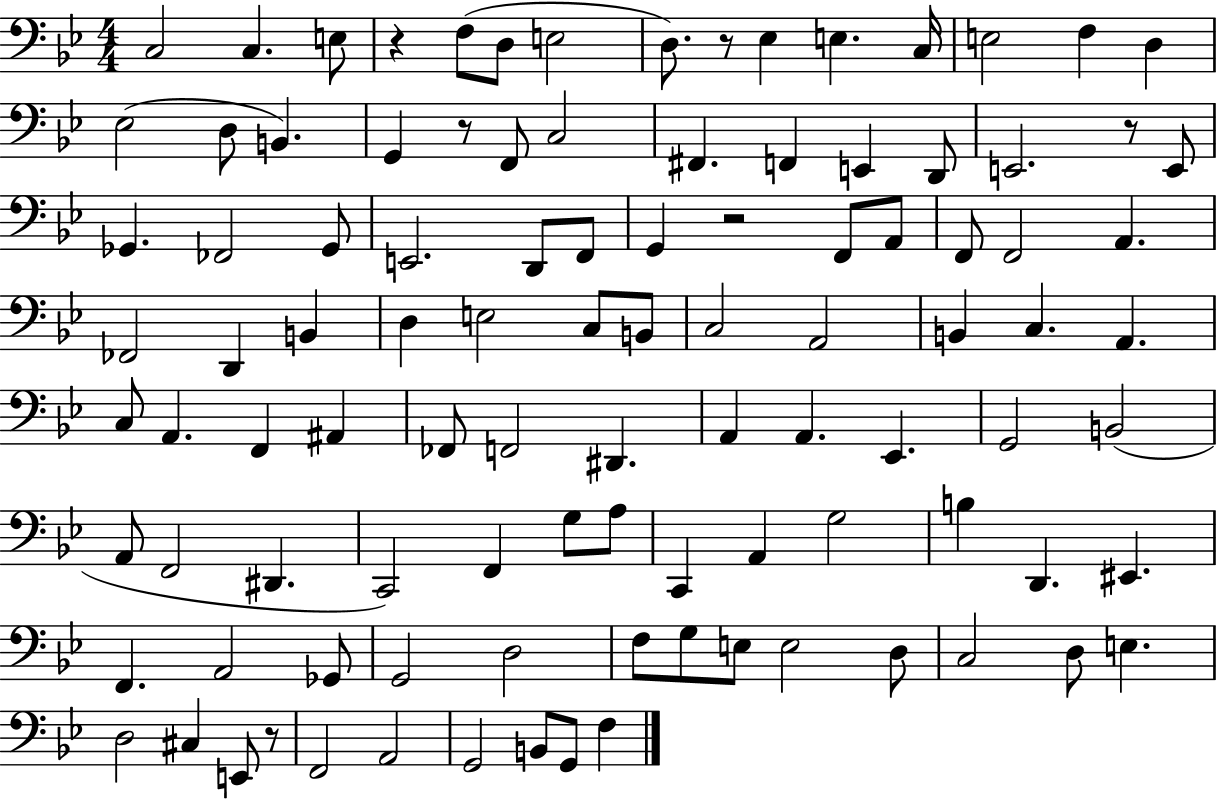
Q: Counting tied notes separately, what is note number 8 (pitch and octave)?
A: Eb3